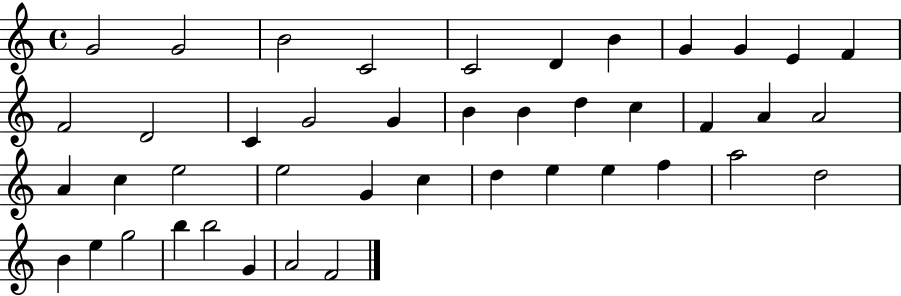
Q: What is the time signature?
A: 4/4